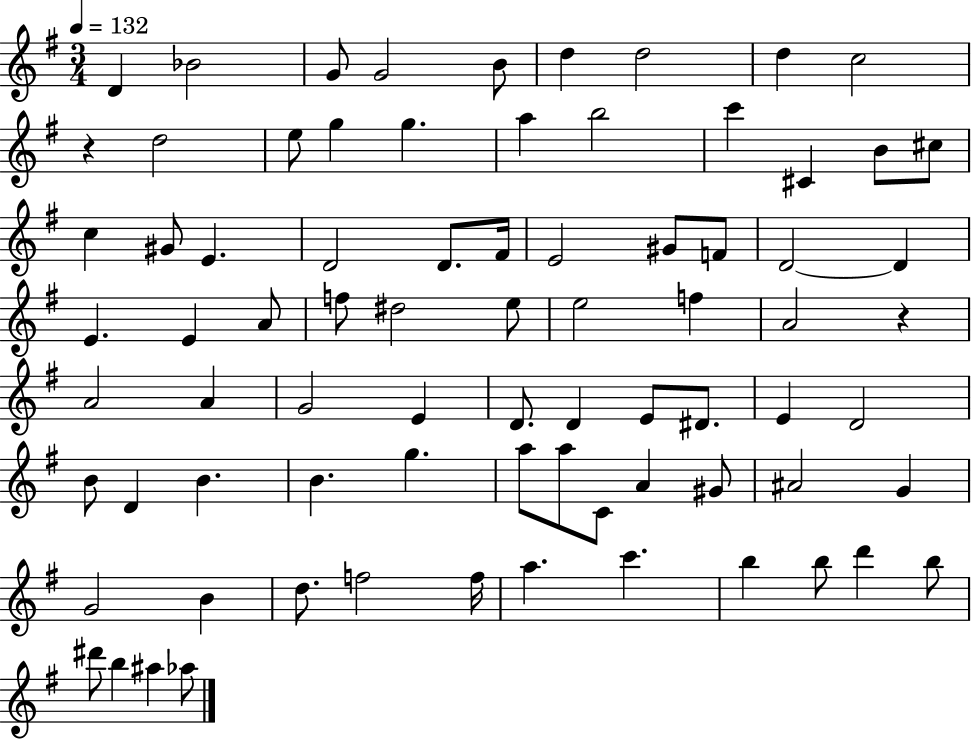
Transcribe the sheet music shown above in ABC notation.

X:1
T:
M:3/4
L:1/8
Q:1/4=132
K:G
D2 _B4 | G G4 B | d2 d4 | d2 c4 |
z2 d4 | e g2 g3 | a2 b4 | c'2 ^C2 B ^c |
c2 ^G E3 | D4 D3/2 F/2 | E4 ^G =F | D4- D2 |
E3 E2 A | =f ^d4 e | e4 =f2 | A4 z2 |
A4 A2 | G4 E2 | D3/2 D2 E ^D3/2 | E2 D4 |
B D2 B3 | B3 g3 | a a C A2 ^G | ^A4 G2 |
G4 B2 | d3/2 =f4 =f/2 | a3 c'3 | b2 b d'2 b |
^d' b2 ^a2 _a |]